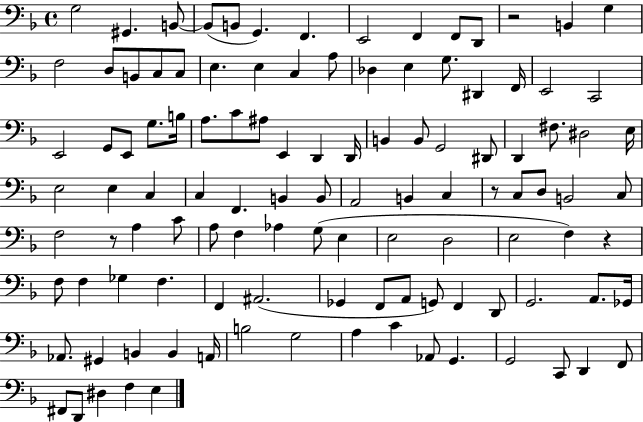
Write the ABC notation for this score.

X:1
T:
M:C
L:1/8
K:F clef=bass
G,4 ^G,,3 =B,,- | (=B,, =B,, G,,3) F,,3 | E,,4 F,,2 F,, D,, | z4 =B,,2 G,2 |
F,4 D, =B,, C, C, | E,3 E,2 C,2 A, | _D,2 E,2 G,3/2 ^D,,2 F,,/2 | E,,4 C,,4 |
E,,4 G,, E,, G,3/2 =B,/2 | A,3/2 C ^A, E,,2 D,,2 D,,/2 | =B,,2 =B,, G,,4 ^D,, | D,,2 ^F,3/2 ^D,4 E,/2 |
E,4 E,2 C,2 | C,2 F,,3 =B,,2 =B,, | A,,4 =B,,2 C,2 | z C, D, =B,,4 C, |
F,4 z A,2 C | A, F,2 _A,2 (G, E,2 | E,4 D,4 | E,4 F,2) z2 |
F, F,2 _G,2 F,3 | F,,2 (^A,,6 | _G,,2 F,, A,, =G,,) F,,2 D,, | G,,6 A,,3/2 _G,,/2 |
_A,,3/2 ^G,,2 =B,,2 =B,,2 =A,,/2 | =B,4 G,4 | A,2 C2 _A,, G,,3 | G,,4 C,, D,,2 F,, |
^F,, D,, ^D,2 =F,2 E,2 |]